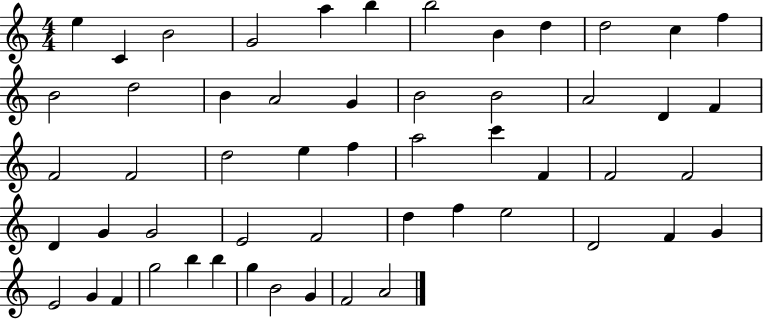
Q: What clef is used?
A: treble